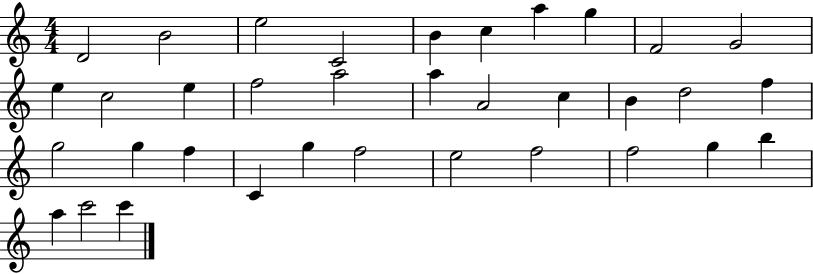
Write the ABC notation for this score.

X:1
T:
M:4/4
L:1/8
K:C
D4 B4 | e4 C4 | B2 c2 a2 g2 | F4 G4 |
e2 c4 e2 | f4 a4 | a2 A4 c2 | B2 d4 f2 |
g4 g2 f2 | C2 g2 f4 | e4 f4 | f4 g2 b2 |
a2 c'4 c'2 |]